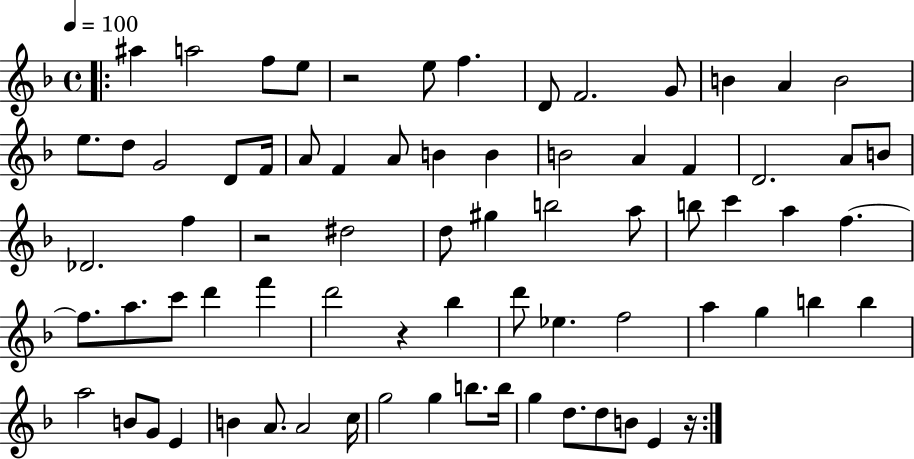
{
  \clef treble
  \time 4/4
  \defaultTimeSignature
  \key f \major
  \tempo 4 = 100
  \repeat volta 2 { \bar ".|:" ais''4 a''2 f''8 e''8 | r2 e''8 f''4. | d'8 f'2. g'8 | b'4 a'4 b'2 | \break e''8. d''8 g'2 d'8 f'16 | a'8 f'4 a'8 b'4 b'4 | b'2 a'4 f'4 | d'2. a'8 b'8 | \break des'2. f''4 | r2 dis''2 | d''8 gis''4 b''2 a''8 | b''8 c'''4 a''4 f''4.~ | \break f''8. a''8. c'''8 d'''4 f'''4 | d'''2 r4 bes''4 | d'''8 ees''4. f''2 | a''4 g''4 b''4 b''4 | \break a''2 b'8 g'8 e'4 | b'4 a'8. a'2 c''16 | g''2 g''4 b''8. b''16 | g''4 d''8. d''8 b'8 e'4 r16 | \break }
}